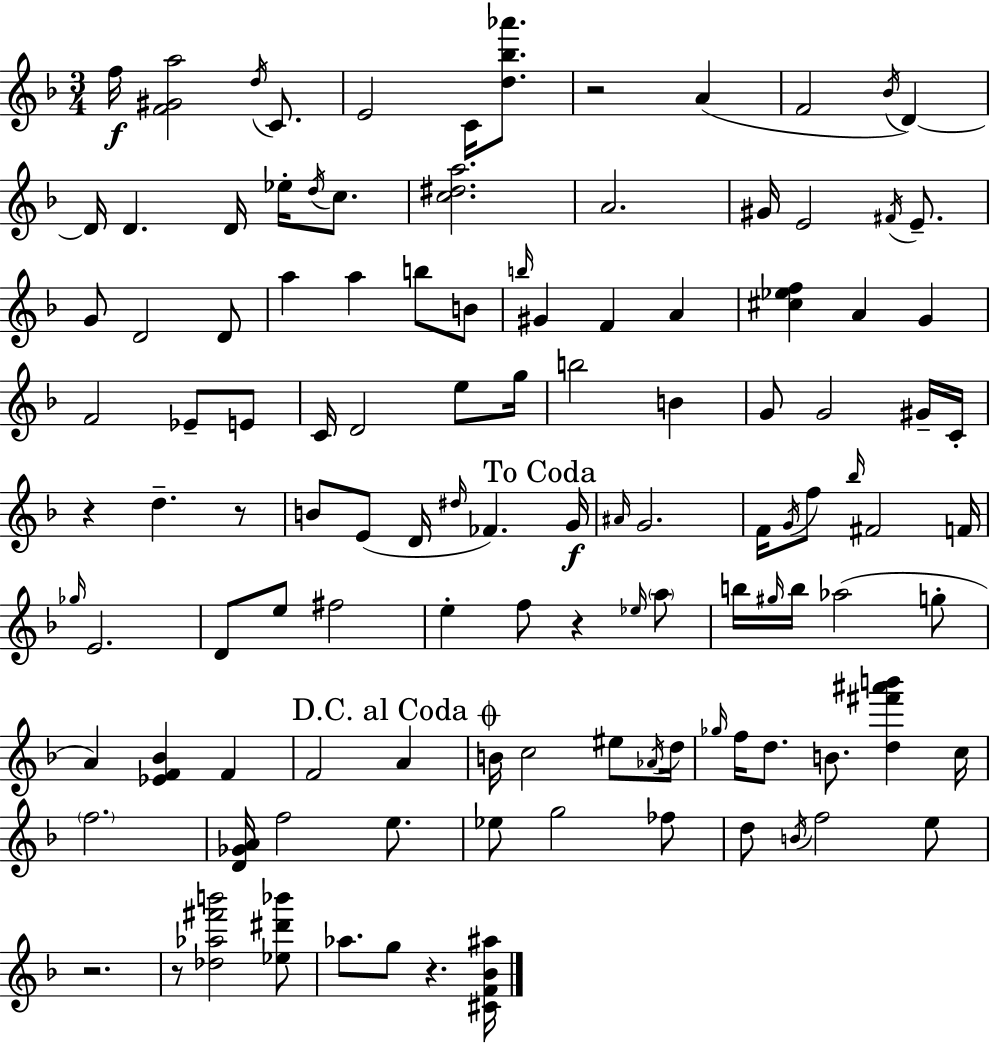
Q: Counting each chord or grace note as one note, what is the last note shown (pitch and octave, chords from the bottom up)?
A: [C#4,F4,Bb4,A#5]